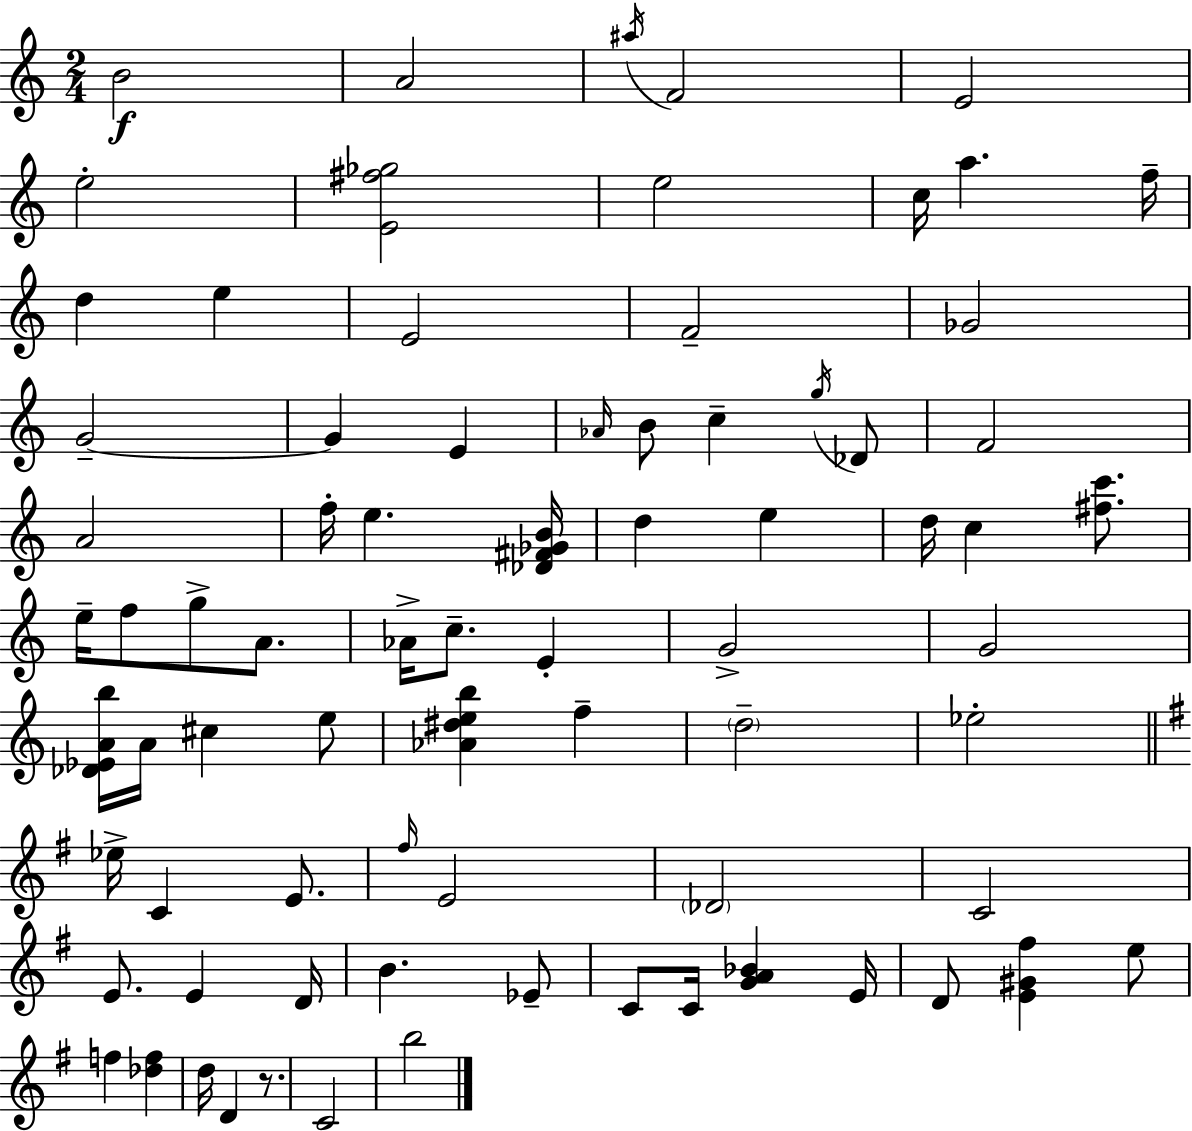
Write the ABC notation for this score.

X:1
T:
M:2/4
L:1/8
K:Am
!f!B4 | A4 | {/^a/2} F4 | E4 |
.e4 | [E^f_g]4 | e4 | c/2 a3 !tenuto!f/2 |
d2 e2 | E4 | !tenuto!F4 | _G4 |
!tenuto!G4- | G2 E2 | {_A/2} B !tenuto!c2 {/g/2} _D | F4 |
A4 | .f/2 e3 [_D^F_GB]/2 | d2 e2 | d/2 c2 [^fc']3/2 |
!tenuto!e/2 f !accent!g A3/2 | !accent!_A/2 !tenuto!c3/2 .E2 | !accent!G4 | G4 |
[_D_EAb]/2 A/2 ^c2 =e | [_A^deb]2 !tenuto!f2 | !tenuto!d4 | ._e4 ||
K:G
!accent!_e/2 C2 =E3/2 | {f/2} E4 | _D4 | C4 |
E3/2 E2 D/2 | B3 !tenuto!_E | C C/2 [GA_B]2 E/2 | D [E^Gf]2 e |
=f2 [_d=f]2 | d/2 D2 z3/2 | C4 | b4 |]